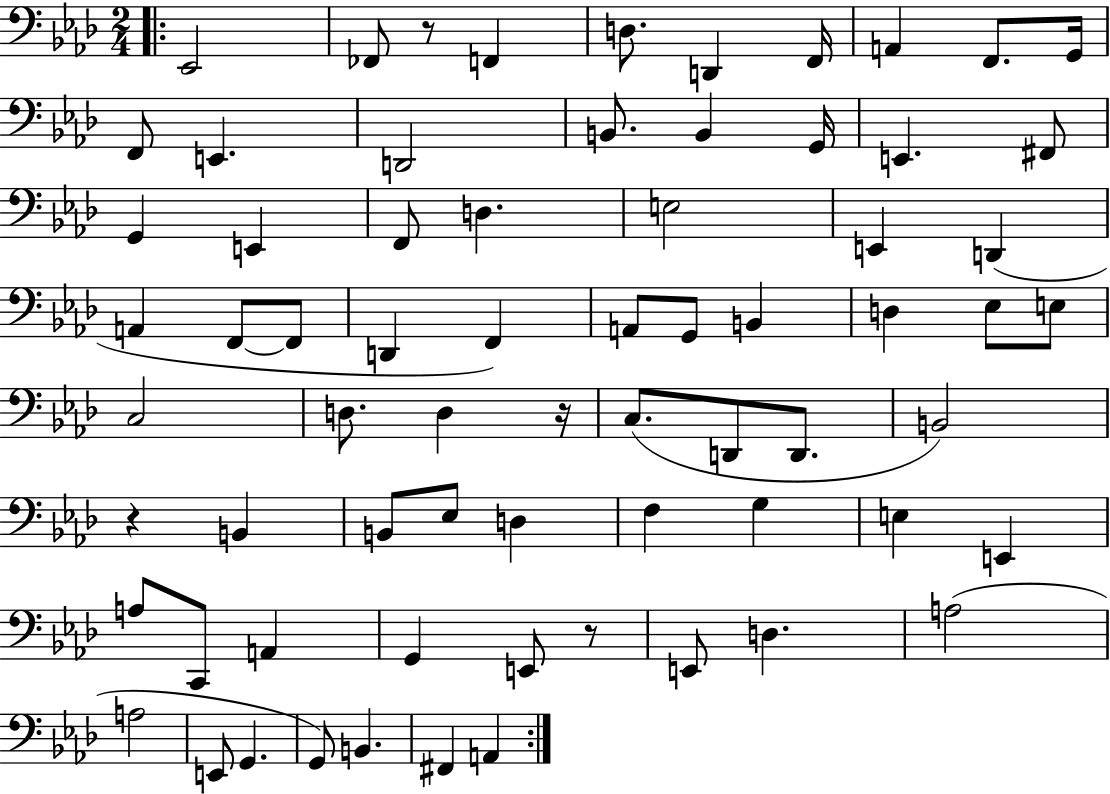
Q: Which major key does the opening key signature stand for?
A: Ab major